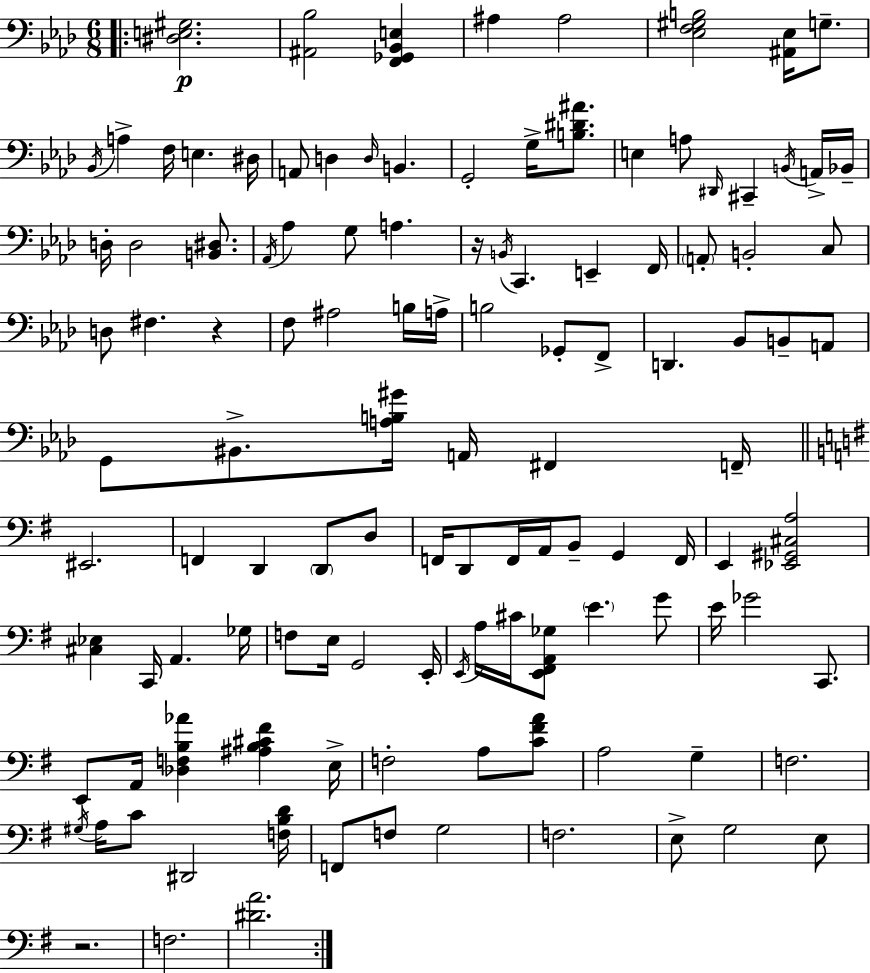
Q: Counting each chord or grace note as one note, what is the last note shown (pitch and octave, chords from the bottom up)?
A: [D#4,A4]